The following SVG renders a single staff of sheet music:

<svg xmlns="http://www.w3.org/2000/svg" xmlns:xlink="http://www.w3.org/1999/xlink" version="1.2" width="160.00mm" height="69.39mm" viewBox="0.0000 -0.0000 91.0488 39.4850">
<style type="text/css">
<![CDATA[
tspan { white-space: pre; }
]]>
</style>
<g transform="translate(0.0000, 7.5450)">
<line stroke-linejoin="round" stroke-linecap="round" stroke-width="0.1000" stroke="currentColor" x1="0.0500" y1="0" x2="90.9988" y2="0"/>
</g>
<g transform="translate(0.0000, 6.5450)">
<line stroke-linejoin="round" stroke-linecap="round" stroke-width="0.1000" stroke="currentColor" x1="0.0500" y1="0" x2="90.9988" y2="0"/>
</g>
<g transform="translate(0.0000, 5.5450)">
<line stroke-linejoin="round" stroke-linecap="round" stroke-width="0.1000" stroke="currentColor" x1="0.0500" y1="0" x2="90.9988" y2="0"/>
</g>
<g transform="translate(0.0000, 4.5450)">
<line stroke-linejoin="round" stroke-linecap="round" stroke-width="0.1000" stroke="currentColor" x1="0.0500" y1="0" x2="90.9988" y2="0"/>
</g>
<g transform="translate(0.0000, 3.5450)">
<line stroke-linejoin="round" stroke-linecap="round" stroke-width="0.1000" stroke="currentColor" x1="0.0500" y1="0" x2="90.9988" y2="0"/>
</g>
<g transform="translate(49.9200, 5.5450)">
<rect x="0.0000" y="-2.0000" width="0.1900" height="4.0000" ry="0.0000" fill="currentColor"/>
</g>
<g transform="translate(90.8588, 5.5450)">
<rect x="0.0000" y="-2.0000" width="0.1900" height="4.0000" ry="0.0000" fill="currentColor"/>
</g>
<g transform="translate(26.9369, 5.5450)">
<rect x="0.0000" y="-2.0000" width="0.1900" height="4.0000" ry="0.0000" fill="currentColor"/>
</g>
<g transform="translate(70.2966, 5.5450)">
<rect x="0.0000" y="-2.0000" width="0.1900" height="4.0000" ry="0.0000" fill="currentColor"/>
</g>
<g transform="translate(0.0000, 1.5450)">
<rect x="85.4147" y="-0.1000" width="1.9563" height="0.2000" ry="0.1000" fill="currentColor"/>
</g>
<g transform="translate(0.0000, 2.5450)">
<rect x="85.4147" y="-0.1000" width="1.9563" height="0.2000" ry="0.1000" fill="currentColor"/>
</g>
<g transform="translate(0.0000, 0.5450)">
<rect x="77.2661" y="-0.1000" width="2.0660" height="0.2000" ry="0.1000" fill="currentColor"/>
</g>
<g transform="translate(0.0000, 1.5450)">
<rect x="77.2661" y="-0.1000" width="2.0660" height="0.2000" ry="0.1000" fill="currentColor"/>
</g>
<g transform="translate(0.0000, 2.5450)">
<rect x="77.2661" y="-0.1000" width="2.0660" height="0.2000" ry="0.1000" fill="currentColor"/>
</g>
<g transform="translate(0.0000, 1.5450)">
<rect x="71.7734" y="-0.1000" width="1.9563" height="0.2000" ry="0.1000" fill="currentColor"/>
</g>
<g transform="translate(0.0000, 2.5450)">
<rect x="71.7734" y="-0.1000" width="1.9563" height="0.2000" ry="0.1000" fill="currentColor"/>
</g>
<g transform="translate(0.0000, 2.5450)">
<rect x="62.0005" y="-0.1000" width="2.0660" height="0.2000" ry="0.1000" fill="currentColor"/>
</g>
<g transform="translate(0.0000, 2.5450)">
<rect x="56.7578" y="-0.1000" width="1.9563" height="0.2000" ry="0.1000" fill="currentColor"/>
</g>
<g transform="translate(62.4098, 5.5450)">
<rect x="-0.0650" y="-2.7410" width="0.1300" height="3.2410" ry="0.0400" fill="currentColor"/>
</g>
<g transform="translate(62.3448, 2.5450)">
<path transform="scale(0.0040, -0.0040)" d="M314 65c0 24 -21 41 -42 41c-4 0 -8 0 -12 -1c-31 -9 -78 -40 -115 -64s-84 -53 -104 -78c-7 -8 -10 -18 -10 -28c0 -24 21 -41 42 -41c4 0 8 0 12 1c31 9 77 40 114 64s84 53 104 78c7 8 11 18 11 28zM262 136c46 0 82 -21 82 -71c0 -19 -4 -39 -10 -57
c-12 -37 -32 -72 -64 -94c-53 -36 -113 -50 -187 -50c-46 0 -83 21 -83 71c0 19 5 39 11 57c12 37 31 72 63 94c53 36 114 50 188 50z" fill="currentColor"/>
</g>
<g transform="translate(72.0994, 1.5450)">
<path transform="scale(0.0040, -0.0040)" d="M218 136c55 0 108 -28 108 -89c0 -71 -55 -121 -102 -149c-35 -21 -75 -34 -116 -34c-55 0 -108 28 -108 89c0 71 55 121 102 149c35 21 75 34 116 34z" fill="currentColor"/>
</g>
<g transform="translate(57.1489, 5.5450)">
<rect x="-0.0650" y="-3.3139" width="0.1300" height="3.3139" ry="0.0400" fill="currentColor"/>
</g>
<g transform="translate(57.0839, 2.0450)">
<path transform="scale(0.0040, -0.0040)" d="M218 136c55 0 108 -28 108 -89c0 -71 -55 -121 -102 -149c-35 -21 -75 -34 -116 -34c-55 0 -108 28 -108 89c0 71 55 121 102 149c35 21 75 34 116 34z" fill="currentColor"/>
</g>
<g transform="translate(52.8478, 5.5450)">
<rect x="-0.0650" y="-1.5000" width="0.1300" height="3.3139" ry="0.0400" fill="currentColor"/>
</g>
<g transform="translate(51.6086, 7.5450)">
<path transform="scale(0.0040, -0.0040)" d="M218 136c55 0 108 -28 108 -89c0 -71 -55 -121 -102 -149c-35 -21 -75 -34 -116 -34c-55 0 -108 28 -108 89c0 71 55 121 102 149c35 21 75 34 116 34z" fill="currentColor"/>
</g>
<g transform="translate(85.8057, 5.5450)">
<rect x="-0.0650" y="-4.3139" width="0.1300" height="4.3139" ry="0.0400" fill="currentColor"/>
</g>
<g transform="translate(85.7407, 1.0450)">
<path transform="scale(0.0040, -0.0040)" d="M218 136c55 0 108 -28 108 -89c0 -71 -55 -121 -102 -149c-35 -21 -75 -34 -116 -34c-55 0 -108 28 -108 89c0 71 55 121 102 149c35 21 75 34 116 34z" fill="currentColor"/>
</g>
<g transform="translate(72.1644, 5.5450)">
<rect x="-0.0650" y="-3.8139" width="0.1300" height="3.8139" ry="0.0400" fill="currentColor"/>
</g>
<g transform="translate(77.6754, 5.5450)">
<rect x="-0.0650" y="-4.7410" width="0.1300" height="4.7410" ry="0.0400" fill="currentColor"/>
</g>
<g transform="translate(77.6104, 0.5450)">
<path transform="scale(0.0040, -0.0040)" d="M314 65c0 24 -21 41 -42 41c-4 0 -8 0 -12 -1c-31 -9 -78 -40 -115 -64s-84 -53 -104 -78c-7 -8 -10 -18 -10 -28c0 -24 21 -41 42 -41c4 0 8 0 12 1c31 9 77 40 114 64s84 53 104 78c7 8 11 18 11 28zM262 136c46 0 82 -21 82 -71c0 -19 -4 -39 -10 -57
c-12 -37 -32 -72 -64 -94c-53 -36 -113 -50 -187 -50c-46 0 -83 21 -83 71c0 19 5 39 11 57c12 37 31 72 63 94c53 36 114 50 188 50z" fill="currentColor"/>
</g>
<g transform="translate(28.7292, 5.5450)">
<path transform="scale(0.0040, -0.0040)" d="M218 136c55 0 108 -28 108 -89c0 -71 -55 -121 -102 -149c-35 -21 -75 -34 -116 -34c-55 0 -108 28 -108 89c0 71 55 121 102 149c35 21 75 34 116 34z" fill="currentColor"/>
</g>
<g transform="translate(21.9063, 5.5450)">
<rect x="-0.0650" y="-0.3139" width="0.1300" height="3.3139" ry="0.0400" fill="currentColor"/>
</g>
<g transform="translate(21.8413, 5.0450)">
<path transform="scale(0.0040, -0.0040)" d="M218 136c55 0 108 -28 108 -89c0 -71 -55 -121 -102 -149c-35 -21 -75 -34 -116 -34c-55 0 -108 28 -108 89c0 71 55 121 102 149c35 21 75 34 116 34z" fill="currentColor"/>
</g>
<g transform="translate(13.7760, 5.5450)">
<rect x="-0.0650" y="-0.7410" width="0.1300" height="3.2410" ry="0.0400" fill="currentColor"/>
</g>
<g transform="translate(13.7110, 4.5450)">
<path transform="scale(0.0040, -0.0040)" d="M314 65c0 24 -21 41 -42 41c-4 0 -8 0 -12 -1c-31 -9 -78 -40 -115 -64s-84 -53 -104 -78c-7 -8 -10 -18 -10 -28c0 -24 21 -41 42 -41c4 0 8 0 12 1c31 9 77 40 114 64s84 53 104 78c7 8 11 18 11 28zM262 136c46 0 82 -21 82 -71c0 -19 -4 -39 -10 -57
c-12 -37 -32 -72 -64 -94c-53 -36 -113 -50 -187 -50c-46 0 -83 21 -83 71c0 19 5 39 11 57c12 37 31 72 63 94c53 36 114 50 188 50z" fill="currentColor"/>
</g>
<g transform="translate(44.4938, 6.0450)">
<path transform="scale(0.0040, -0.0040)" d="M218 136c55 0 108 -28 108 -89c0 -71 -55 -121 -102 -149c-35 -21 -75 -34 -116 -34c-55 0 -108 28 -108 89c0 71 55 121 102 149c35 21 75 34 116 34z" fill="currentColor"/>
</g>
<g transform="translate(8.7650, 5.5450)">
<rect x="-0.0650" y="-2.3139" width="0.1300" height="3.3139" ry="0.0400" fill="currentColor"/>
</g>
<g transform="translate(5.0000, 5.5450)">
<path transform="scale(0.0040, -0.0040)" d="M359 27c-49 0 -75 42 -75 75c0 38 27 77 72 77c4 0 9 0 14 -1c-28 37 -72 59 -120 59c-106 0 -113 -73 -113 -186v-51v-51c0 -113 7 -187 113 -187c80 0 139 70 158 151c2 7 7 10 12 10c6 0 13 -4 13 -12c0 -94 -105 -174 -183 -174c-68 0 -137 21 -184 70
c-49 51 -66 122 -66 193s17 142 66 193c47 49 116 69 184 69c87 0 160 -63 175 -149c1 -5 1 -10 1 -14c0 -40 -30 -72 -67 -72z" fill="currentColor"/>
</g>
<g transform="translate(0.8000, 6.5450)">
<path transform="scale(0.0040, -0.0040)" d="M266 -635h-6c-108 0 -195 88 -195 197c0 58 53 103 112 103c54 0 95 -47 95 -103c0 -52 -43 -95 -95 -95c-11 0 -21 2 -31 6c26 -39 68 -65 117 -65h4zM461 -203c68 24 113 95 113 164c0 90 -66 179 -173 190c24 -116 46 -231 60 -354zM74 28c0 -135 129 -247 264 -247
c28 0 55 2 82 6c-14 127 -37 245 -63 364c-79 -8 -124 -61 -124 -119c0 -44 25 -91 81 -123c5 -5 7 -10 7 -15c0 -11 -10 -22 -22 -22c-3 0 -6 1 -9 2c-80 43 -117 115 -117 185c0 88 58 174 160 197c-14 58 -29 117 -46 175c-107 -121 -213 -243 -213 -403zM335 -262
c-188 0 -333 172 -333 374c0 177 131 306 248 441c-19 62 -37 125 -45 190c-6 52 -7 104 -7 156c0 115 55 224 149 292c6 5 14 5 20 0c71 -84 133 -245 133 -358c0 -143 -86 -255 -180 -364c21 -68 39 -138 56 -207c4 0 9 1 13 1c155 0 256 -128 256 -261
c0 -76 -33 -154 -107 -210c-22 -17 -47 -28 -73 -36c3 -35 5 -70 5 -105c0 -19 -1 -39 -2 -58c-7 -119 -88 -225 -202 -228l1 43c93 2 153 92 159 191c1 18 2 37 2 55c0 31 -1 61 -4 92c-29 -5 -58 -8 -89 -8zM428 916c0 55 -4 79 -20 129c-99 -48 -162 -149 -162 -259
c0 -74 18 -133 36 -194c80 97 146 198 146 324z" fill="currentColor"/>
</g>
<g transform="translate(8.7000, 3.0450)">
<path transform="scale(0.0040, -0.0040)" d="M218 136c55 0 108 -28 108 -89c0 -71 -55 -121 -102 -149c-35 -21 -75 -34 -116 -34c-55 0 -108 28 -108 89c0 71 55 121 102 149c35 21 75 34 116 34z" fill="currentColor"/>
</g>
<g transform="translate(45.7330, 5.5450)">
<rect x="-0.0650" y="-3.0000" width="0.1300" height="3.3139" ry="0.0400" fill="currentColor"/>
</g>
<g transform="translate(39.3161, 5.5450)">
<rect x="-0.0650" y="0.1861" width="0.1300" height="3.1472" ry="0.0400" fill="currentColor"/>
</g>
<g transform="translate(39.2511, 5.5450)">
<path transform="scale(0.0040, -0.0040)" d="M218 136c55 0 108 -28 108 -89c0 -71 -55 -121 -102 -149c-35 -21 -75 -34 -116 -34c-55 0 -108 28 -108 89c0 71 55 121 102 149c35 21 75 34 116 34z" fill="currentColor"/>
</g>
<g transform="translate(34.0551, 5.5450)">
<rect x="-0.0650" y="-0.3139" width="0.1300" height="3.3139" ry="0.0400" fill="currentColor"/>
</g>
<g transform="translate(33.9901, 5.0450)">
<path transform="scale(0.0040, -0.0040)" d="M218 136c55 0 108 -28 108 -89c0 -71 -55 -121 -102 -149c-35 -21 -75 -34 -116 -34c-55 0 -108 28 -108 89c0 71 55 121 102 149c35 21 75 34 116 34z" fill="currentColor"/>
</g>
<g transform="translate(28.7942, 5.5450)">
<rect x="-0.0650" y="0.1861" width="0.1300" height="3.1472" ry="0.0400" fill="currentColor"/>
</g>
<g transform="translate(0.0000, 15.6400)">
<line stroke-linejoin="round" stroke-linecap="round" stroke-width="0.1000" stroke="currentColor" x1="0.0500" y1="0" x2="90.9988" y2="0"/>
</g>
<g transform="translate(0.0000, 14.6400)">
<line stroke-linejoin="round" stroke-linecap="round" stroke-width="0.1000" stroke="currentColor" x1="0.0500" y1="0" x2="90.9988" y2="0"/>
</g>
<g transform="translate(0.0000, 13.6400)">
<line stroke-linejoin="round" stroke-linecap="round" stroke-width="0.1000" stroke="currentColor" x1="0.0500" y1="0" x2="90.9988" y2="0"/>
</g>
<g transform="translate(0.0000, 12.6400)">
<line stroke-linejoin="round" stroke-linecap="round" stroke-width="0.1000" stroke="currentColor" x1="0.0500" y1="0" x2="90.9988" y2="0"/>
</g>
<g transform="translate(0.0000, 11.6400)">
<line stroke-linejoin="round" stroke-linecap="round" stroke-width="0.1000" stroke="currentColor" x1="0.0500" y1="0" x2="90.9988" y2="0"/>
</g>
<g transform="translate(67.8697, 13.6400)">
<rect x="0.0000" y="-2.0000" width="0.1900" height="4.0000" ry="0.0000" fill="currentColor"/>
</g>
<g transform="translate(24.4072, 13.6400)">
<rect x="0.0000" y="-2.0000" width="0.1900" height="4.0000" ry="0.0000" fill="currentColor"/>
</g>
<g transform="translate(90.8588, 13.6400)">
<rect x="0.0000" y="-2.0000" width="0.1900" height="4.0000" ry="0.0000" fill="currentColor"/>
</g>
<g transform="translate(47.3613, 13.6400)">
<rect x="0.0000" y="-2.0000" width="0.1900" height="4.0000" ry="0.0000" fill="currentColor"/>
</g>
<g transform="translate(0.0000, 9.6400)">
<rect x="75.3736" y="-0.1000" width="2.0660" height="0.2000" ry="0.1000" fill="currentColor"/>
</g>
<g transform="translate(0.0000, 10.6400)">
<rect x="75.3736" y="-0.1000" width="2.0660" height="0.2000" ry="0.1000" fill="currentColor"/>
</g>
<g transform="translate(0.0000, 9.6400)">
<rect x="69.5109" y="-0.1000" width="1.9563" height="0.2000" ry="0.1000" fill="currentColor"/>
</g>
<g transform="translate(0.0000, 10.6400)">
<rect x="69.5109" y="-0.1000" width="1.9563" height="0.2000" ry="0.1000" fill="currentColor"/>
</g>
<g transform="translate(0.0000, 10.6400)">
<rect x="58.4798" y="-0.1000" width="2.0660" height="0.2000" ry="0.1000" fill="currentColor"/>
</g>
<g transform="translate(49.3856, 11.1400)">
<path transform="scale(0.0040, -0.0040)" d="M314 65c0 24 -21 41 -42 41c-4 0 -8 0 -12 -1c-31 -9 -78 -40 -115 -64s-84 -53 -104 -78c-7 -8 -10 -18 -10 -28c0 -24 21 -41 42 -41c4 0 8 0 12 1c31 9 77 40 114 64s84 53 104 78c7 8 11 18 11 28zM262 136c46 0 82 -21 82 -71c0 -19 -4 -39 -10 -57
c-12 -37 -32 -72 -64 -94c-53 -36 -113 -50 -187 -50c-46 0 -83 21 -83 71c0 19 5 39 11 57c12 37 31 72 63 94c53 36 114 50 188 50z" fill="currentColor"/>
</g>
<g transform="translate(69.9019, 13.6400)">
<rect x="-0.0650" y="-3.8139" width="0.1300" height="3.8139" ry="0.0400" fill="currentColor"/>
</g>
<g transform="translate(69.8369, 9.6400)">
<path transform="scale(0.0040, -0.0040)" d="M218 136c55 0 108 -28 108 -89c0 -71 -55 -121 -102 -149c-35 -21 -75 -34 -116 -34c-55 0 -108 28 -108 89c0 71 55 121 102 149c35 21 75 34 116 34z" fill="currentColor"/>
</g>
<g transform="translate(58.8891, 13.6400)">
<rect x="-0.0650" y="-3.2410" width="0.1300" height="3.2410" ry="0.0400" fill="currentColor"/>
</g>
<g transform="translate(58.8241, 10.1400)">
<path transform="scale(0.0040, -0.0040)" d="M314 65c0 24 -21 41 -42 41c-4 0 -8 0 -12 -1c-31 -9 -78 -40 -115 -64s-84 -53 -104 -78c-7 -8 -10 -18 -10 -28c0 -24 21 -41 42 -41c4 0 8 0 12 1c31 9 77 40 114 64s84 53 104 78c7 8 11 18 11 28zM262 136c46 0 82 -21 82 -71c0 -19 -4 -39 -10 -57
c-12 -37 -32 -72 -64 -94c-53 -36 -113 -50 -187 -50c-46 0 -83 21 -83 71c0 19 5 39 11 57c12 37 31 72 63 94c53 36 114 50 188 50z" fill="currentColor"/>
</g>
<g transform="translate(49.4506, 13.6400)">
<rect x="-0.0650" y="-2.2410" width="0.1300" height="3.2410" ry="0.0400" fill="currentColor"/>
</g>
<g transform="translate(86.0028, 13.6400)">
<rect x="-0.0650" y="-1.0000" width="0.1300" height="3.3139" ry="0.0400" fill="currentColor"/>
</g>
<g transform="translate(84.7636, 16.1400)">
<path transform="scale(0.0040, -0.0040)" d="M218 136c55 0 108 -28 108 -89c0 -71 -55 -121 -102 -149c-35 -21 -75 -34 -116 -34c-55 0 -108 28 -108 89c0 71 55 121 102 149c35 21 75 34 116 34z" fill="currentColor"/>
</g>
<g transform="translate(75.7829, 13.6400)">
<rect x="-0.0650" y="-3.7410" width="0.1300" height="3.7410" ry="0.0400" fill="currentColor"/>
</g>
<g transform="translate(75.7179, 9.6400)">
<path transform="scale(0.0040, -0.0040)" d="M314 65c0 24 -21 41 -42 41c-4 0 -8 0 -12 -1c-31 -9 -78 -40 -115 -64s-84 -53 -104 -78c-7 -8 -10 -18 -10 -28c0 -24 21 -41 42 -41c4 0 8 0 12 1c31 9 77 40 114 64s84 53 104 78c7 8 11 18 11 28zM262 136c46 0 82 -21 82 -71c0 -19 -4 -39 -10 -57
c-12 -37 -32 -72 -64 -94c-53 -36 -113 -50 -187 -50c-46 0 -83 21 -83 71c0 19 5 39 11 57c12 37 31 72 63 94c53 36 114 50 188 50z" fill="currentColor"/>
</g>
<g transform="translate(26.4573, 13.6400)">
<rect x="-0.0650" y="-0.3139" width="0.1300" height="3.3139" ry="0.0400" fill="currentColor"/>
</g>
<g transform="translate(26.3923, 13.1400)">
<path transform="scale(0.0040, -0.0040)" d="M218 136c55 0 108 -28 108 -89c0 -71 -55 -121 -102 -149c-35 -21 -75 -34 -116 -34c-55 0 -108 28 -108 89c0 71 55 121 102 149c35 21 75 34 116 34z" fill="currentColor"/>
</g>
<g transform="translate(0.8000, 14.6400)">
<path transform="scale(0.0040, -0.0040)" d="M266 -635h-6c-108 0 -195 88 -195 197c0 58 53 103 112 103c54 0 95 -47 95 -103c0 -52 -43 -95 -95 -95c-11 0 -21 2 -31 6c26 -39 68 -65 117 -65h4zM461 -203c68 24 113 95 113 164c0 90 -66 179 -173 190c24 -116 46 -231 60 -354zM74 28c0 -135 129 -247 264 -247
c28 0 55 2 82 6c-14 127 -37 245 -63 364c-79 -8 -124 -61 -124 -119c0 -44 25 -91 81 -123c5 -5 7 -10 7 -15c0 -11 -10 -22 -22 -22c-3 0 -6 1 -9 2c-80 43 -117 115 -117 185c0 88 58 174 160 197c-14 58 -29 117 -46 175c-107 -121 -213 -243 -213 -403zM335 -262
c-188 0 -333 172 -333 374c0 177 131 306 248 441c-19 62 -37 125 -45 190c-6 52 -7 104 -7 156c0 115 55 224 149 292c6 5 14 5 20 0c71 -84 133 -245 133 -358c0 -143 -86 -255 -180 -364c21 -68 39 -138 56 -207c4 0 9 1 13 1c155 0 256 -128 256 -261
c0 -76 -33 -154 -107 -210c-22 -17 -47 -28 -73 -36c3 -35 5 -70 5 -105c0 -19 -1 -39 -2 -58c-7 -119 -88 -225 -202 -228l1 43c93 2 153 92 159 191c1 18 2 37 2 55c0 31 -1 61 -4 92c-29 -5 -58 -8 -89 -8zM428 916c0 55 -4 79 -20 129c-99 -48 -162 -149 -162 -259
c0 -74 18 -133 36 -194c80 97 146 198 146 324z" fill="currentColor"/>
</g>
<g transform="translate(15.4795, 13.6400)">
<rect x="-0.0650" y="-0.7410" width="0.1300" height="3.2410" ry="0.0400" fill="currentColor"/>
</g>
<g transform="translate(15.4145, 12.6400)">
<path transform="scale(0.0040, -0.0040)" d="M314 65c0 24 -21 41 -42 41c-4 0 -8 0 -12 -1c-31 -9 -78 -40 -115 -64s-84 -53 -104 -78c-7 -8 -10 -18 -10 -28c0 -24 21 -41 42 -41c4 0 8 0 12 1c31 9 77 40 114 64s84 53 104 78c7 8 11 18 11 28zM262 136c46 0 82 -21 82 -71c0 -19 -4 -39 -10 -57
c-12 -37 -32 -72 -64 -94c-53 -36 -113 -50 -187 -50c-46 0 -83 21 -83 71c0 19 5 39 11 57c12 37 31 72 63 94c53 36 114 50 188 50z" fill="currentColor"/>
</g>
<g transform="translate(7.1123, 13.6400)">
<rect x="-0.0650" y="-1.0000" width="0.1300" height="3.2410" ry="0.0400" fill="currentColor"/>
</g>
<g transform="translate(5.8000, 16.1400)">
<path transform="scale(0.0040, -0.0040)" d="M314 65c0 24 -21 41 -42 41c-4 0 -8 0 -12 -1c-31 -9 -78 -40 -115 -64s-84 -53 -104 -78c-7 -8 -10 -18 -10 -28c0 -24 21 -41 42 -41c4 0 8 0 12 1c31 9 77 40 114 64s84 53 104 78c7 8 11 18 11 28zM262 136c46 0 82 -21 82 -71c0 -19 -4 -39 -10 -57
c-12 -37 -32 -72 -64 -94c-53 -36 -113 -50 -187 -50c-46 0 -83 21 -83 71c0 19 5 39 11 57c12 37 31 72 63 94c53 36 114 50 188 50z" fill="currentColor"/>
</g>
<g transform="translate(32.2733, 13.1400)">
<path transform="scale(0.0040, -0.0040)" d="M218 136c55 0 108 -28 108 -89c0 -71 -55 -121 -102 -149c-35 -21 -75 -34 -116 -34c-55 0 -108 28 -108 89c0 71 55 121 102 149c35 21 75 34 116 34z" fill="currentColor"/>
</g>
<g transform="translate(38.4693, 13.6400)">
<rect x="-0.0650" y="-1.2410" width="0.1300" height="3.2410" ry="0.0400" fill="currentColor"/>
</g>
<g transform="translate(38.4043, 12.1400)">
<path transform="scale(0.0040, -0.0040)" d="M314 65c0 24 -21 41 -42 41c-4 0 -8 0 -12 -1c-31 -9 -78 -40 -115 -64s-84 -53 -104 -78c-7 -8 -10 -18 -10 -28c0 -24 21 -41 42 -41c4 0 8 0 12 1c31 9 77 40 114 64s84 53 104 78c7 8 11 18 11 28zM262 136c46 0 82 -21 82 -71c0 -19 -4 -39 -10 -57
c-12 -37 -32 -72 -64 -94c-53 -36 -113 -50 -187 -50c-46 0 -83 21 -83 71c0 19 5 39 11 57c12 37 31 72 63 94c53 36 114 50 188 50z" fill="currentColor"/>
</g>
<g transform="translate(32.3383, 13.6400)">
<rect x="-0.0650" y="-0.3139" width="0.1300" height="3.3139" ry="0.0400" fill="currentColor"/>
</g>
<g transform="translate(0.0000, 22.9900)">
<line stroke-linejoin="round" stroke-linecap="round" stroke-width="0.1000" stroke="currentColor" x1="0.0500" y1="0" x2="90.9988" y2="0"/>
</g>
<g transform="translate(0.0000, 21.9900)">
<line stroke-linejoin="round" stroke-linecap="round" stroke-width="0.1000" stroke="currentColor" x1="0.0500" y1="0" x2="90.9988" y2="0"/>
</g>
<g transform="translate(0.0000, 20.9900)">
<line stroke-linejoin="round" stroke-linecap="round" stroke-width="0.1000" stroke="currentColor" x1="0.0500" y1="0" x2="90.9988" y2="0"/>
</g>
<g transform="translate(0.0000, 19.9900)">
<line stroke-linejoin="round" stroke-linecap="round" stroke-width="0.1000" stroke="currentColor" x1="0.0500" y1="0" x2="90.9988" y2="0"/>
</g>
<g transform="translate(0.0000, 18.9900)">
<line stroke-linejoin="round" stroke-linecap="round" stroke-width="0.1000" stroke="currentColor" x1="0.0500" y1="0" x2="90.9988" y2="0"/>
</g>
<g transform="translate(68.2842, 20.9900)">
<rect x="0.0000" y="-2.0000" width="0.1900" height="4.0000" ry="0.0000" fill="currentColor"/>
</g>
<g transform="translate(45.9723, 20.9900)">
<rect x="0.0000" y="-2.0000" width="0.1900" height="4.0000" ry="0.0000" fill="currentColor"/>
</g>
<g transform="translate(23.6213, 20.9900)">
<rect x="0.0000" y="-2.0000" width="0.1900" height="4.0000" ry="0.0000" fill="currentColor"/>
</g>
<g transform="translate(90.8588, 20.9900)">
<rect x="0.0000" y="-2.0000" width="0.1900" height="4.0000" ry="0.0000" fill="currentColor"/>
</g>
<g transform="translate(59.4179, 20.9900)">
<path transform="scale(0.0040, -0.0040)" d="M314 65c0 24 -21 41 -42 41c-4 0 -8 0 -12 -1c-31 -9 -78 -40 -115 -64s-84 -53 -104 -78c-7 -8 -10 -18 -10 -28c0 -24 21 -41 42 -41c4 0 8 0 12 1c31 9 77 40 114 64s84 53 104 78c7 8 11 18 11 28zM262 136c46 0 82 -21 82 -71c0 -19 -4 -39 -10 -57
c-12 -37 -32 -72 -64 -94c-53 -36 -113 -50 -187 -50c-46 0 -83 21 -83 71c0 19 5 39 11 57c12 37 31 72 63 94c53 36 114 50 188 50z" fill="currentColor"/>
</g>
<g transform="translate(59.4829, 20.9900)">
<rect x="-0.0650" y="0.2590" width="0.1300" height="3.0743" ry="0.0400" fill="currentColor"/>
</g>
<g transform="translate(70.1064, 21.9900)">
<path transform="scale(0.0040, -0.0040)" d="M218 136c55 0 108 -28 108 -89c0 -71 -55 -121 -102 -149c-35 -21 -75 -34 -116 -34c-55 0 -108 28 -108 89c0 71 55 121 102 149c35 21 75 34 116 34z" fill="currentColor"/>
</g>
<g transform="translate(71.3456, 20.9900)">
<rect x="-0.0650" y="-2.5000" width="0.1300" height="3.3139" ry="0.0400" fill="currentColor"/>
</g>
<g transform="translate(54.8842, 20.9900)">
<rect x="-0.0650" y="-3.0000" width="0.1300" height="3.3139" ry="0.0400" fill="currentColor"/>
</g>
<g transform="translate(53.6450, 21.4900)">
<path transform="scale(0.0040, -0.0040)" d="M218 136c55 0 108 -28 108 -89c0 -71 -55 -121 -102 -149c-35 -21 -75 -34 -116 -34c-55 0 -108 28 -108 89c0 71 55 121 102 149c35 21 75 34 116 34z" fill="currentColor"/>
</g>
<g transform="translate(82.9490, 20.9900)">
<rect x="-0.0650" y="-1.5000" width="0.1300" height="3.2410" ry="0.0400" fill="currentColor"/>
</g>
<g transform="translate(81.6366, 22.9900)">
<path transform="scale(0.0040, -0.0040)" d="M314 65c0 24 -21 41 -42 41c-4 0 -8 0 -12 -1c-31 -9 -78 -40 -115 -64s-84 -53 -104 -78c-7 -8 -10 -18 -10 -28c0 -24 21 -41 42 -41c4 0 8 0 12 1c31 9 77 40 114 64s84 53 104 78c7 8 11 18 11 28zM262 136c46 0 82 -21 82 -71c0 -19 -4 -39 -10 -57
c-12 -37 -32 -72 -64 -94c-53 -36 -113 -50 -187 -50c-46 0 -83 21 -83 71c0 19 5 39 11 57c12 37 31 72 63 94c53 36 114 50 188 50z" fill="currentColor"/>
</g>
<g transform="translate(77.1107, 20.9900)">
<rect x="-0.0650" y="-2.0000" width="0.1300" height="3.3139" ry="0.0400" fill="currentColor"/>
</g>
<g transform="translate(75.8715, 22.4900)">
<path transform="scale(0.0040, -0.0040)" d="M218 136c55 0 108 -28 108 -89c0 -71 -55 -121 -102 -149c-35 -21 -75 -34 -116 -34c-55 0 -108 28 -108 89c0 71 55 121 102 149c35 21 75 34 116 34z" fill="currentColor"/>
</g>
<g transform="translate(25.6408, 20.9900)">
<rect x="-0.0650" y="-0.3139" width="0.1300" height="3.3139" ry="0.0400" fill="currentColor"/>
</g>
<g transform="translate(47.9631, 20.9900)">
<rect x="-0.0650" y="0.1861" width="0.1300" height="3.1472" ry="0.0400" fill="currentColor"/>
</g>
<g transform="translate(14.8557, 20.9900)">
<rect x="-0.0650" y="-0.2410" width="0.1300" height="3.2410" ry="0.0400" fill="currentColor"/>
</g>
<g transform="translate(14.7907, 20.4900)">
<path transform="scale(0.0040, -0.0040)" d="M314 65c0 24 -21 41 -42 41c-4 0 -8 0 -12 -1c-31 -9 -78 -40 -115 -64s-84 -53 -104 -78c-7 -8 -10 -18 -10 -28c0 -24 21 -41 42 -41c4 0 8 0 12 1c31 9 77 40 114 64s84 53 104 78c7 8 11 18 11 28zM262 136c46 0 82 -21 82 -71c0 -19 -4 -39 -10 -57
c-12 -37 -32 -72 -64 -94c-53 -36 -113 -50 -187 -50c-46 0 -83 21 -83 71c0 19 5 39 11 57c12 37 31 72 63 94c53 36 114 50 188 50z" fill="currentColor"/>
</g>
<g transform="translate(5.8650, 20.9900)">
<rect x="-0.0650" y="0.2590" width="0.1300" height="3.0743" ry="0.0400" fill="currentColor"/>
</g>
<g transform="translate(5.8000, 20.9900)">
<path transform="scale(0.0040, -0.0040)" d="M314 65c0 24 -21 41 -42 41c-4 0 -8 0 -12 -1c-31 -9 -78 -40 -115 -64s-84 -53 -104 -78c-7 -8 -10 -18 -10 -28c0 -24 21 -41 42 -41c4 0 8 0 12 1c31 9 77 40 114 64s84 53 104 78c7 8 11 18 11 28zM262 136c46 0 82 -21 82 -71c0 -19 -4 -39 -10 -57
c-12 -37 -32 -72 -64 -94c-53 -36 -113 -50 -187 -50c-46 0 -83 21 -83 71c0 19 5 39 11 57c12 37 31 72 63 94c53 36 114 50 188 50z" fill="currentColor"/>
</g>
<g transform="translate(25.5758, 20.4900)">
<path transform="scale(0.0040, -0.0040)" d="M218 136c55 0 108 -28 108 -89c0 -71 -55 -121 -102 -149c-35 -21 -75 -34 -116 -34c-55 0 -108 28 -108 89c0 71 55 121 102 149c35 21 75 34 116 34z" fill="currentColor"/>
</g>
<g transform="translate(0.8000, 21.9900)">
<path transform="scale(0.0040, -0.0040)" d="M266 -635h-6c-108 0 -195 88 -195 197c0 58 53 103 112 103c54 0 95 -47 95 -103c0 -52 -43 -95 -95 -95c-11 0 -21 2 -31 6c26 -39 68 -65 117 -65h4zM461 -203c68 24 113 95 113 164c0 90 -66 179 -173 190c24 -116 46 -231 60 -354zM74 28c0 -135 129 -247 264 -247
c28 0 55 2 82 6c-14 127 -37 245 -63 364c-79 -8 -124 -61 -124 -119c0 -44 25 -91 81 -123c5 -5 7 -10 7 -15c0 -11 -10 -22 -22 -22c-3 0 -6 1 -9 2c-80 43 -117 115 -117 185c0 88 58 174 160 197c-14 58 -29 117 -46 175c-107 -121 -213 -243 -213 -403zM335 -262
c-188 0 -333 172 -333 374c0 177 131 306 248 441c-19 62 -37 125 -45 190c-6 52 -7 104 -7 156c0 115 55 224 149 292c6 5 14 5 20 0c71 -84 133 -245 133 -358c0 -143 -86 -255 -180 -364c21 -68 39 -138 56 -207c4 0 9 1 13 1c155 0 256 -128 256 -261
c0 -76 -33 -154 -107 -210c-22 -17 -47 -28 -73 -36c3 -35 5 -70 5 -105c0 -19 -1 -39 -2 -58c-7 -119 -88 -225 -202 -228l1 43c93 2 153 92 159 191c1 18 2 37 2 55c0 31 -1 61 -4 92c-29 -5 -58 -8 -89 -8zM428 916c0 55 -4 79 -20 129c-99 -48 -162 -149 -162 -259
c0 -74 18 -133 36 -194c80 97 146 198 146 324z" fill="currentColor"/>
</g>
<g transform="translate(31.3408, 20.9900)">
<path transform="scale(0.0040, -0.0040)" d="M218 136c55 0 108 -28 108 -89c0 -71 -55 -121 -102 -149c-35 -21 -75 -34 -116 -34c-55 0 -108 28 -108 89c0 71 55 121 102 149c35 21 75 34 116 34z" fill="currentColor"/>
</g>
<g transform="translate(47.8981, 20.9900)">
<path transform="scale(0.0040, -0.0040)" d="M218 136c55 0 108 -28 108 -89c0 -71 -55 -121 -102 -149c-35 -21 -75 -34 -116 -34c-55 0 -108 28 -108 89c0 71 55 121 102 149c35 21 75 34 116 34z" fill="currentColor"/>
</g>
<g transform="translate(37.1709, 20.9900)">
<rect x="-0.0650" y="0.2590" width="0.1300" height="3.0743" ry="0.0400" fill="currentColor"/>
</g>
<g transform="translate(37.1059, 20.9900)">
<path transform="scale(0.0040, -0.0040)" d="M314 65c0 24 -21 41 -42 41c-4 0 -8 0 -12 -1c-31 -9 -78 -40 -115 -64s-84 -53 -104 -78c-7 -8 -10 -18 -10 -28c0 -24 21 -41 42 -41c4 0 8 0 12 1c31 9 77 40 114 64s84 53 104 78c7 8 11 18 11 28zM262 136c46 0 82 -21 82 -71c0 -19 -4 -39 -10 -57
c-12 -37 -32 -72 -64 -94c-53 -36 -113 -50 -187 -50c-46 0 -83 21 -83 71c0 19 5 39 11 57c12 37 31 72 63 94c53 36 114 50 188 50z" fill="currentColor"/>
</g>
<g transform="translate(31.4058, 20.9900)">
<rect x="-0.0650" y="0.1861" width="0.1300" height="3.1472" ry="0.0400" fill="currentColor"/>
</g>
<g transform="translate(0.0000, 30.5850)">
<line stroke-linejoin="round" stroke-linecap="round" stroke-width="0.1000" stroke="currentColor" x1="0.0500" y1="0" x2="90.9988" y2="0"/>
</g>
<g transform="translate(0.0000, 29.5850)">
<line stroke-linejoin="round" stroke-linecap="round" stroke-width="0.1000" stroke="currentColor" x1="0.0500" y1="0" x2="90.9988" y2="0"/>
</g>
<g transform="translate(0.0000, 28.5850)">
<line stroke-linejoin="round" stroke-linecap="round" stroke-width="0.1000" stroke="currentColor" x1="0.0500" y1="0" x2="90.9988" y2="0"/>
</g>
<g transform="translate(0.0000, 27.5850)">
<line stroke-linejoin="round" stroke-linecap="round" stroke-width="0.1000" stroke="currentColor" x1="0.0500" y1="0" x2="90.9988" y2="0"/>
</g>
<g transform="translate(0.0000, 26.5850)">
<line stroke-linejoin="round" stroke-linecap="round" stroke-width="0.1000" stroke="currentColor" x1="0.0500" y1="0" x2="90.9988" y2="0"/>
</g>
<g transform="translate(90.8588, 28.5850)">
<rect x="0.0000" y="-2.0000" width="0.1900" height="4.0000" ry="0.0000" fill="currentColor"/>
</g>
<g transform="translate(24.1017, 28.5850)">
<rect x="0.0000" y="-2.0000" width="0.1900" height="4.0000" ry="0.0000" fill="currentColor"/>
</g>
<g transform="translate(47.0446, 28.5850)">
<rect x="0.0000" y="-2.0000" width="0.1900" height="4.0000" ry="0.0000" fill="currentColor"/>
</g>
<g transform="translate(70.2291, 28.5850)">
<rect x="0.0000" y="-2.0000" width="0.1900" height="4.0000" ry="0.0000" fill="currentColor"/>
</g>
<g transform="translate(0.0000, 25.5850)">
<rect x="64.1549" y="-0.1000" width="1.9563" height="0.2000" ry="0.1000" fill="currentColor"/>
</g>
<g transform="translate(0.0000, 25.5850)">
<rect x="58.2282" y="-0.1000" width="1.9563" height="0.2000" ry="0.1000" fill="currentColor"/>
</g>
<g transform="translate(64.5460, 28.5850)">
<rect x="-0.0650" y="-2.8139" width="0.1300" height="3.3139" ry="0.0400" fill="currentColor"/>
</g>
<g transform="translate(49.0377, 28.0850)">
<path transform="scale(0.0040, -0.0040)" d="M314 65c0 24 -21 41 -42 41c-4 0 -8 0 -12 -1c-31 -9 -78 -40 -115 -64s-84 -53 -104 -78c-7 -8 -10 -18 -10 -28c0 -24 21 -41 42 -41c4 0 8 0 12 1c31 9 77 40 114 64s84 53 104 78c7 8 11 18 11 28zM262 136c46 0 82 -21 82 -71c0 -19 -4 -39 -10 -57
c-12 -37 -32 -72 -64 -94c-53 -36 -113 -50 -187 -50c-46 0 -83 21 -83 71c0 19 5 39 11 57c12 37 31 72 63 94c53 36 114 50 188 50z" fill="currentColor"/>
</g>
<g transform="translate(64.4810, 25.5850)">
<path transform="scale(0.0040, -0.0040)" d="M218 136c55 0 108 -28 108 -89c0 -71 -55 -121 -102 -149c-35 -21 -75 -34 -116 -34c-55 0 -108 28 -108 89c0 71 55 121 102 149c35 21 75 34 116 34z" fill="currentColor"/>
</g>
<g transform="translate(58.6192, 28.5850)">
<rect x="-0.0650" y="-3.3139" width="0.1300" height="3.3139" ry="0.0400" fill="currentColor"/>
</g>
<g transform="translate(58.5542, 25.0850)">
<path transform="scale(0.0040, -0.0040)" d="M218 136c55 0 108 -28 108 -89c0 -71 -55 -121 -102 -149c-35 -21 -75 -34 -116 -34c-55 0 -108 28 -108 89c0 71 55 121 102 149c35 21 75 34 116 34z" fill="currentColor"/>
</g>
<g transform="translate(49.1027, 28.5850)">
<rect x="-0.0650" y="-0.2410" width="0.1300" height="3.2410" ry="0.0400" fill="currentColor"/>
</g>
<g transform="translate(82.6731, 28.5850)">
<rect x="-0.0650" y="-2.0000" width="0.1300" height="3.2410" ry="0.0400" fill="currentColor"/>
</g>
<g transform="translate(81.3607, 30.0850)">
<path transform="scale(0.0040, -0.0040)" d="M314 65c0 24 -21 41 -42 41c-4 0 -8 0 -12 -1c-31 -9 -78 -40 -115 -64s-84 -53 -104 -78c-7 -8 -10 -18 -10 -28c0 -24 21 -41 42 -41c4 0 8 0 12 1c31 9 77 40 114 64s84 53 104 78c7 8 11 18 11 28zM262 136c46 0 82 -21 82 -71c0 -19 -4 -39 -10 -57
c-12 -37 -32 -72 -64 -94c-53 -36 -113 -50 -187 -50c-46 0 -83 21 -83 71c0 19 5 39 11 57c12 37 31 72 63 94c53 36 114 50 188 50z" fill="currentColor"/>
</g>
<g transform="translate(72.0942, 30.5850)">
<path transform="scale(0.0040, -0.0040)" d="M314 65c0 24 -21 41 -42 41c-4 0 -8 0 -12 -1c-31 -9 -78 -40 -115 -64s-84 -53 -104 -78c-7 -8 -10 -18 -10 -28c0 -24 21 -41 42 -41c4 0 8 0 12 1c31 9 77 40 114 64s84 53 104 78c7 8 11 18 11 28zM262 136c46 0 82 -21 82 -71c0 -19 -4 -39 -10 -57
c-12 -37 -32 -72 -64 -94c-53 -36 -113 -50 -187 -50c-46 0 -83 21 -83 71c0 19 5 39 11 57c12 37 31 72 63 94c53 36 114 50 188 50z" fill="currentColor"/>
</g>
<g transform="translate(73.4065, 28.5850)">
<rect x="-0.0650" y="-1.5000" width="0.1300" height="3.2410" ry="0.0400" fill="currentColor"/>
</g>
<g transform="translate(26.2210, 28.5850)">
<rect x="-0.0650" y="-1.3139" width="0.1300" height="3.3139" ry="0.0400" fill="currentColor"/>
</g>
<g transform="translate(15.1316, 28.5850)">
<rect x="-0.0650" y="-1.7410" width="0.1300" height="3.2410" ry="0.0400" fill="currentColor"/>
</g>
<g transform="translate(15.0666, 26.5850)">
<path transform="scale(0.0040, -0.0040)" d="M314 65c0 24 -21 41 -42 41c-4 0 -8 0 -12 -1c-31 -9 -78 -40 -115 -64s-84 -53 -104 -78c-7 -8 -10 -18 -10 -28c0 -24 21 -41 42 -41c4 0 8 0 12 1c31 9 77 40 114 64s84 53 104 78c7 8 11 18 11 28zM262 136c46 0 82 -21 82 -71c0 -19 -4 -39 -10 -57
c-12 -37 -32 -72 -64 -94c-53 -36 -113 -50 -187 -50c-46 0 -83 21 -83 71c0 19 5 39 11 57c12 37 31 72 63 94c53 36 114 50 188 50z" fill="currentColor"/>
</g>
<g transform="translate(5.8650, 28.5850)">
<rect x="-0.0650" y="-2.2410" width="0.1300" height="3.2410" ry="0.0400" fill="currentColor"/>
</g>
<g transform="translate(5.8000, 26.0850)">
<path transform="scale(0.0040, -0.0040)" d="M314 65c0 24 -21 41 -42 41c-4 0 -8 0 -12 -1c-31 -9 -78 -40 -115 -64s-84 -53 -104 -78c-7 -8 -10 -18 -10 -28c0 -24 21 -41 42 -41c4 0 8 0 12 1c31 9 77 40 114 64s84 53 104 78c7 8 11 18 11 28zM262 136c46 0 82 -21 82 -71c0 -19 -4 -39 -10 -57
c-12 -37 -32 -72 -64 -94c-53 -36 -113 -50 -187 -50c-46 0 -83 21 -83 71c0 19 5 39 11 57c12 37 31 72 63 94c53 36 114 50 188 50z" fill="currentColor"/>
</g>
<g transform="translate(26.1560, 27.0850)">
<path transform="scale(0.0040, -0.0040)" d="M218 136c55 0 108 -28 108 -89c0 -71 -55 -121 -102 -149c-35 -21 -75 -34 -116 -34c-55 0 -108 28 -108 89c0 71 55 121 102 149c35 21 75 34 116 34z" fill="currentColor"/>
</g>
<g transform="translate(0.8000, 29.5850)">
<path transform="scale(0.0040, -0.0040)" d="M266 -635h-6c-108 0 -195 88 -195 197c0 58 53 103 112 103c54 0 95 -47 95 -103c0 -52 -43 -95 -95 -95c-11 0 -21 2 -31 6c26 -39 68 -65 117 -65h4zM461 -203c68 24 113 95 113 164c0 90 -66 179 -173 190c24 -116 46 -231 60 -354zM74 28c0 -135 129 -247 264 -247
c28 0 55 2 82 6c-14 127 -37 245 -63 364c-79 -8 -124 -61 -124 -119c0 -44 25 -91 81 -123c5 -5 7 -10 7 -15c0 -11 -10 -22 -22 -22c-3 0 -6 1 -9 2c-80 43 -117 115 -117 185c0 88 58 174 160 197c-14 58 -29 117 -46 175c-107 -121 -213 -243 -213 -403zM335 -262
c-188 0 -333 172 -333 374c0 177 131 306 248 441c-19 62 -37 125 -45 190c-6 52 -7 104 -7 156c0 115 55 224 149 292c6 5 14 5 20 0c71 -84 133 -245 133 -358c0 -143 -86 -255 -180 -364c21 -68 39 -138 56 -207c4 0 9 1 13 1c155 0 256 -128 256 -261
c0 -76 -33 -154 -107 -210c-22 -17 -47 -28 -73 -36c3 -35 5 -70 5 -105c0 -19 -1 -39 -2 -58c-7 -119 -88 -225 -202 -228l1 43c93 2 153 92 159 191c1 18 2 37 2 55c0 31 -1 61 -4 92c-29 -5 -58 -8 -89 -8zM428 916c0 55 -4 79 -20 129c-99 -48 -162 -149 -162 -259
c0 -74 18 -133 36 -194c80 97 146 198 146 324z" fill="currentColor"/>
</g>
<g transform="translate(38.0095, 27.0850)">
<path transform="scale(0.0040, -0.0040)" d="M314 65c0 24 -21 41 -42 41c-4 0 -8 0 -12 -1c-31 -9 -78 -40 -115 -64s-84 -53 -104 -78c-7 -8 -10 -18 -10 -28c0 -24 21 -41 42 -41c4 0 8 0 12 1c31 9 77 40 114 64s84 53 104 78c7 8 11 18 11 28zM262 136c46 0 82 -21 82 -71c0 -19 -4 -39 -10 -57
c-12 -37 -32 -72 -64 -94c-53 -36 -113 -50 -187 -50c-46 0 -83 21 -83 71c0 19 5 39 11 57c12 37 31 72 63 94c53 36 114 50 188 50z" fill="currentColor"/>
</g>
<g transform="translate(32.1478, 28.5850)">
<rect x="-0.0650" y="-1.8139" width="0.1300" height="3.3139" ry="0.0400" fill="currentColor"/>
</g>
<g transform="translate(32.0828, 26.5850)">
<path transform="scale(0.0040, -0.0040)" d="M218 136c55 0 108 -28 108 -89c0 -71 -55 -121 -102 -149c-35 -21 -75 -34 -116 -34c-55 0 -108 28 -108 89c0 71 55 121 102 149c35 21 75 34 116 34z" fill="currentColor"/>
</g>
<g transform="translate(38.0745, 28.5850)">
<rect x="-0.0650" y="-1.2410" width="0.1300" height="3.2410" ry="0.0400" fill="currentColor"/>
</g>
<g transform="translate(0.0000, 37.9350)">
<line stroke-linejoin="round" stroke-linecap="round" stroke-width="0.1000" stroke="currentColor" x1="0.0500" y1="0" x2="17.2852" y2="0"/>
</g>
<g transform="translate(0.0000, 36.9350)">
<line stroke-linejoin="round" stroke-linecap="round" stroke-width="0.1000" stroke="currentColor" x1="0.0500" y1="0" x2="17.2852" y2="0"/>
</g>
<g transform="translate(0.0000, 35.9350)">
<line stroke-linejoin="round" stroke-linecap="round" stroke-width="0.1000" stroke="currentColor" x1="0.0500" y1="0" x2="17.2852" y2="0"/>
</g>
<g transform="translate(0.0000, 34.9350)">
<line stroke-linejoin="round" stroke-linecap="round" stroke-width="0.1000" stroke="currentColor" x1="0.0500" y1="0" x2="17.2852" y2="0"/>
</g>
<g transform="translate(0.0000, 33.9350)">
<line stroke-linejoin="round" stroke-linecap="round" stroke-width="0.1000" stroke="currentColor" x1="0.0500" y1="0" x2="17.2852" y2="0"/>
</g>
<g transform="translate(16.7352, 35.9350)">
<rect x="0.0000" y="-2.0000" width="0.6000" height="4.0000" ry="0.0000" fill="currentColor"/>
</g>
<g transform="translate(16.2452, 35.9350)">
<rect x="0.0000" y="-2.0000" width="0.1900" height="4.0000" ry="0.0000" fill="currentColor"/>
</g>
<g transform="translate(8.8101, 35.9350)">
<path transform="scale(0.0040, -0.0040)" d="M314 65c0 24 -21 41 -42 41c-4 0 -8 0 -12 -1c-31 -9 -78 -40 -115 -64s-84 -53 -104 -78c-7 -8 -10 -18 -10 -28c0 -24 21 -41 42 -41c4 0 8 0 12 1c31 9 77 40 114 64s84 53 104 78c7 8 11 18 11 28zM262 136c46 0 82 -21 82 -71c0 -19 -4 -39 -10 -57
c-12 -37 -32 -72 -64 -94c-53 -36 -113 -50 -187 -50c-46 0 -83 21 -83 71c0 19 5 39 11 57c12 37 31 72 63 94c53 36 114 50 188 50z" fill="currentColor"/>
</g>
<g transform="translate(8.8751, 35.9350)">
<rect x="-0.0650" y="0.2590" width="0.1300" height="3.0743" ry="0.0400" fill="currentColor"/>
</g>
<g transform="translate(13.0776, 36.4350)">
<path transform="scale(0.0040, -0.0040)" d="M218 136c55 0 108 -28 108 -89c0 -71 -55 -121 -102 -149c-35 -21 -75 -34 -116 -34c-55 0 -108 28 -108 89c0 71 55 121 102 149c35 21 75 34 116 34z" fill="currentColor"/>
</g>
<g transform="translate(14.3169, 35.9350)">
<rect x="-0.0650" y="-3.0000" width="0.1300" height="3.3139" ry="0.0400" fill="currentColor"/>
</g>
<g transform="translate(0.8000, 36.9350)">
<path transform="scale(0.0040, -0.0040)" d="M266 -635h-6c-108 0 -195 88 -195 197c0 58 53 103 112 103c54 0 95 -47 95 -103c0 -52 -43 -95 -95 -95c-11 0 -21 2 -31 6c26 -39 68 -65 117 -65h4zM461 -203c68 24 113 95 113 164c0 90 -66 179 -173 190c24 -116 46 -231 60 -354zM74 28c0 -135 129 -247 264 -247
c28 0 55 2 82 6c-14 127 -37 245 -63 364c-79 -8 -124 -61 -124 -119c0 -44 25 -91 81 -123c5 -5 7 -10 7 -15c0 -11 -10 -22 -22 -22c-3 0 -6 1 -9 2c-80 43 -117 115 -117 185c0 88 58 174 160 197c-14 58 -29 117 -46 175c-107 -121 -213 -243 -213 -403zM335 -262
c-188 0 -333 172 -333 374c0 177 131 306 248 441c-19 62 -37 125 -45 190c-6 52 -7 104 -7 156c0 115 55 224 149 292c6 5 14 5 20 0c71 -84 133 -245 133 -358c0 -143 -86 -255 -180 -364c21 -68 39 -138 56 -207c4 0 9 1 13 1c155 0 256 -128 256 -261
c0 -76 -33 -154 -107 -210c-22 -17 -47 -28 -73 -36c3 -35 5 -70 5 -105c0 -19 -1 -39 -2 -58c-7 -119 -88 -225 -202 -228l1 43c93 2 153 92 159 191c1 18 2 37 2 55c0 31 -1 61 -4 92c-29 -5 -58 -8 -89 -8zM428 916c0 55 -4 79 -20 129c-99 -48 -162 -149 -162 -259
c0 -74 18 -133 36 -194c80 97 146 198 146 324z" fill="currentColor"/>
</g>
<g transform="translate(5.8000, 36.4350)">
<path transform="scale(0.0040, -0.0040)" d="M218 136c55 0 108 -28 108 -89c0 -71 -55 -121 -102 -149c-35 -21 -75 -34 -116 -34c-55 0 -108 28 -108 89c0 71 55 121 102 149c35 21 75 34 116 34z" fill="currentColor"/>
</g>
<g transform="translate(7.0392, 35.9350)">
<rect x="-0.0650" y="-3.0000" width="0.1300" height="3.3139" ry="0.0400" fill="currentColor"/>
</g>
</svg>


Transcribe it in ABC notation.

X:1
T:
M:C
L:1/8
K:C
g2 d4 c2 | B2 c2 B2 A2 | E2 b2 a4 | c'2 e'4 d'2 |
D4 d4 | c2 c2 e4 | g4 b4 | c'2 c'4 D2 |
B4 c4 | c2 B2 B4 | B2 A2 B4 | G2 F2 E4 |
g4 f4 | e2 f2 e4 | c4 b2 a2 | E4 F4 |
A2 B4 A2 |]